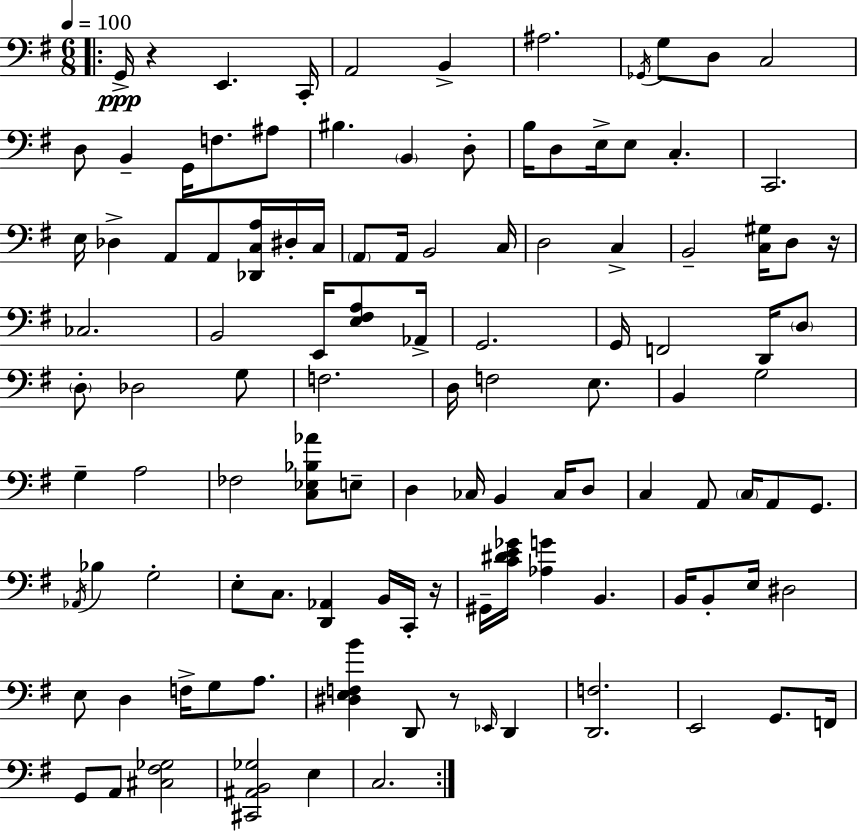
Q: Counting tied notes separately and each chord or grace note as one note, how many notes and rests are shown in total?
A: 113